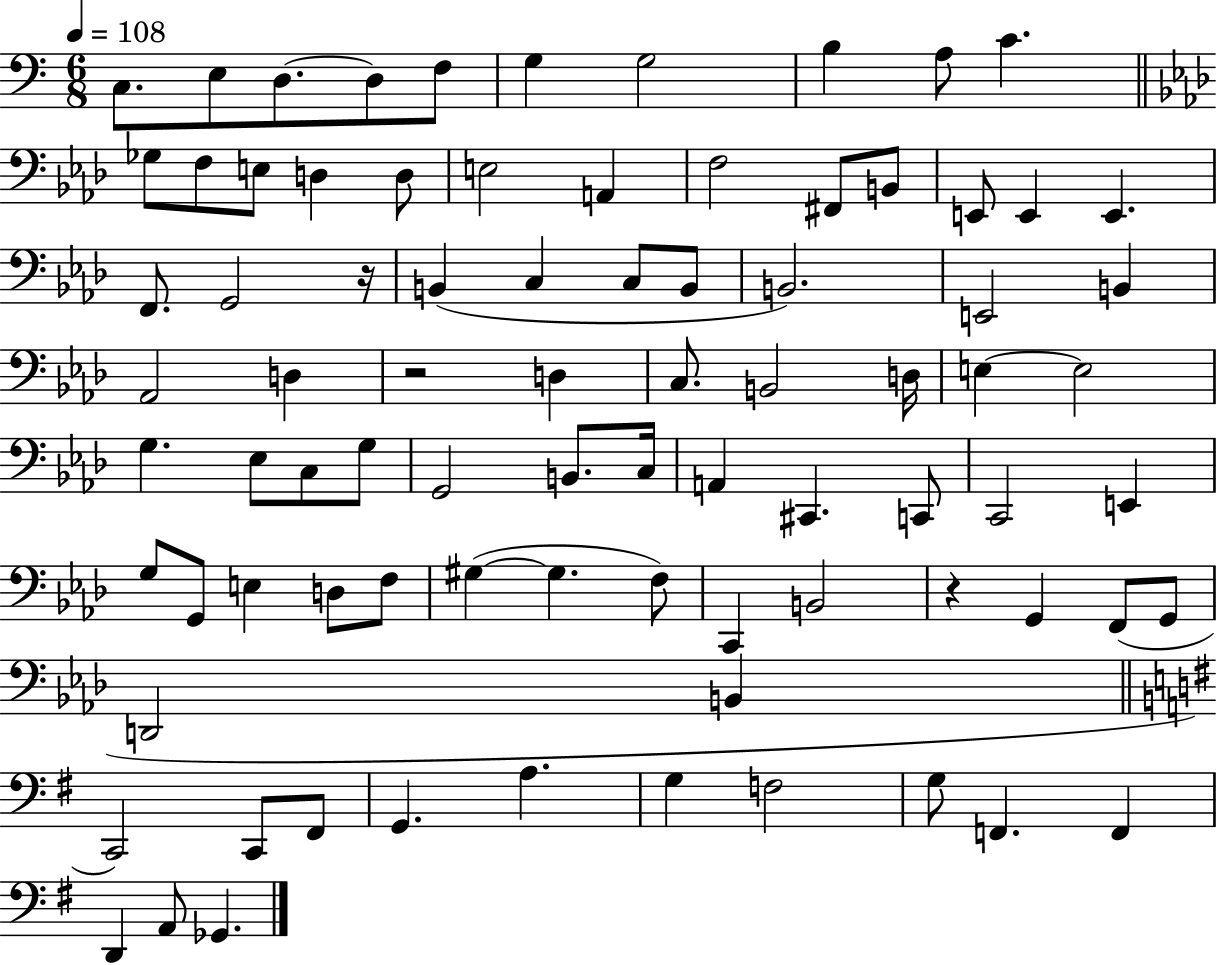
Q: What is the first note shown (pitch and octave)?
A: C3